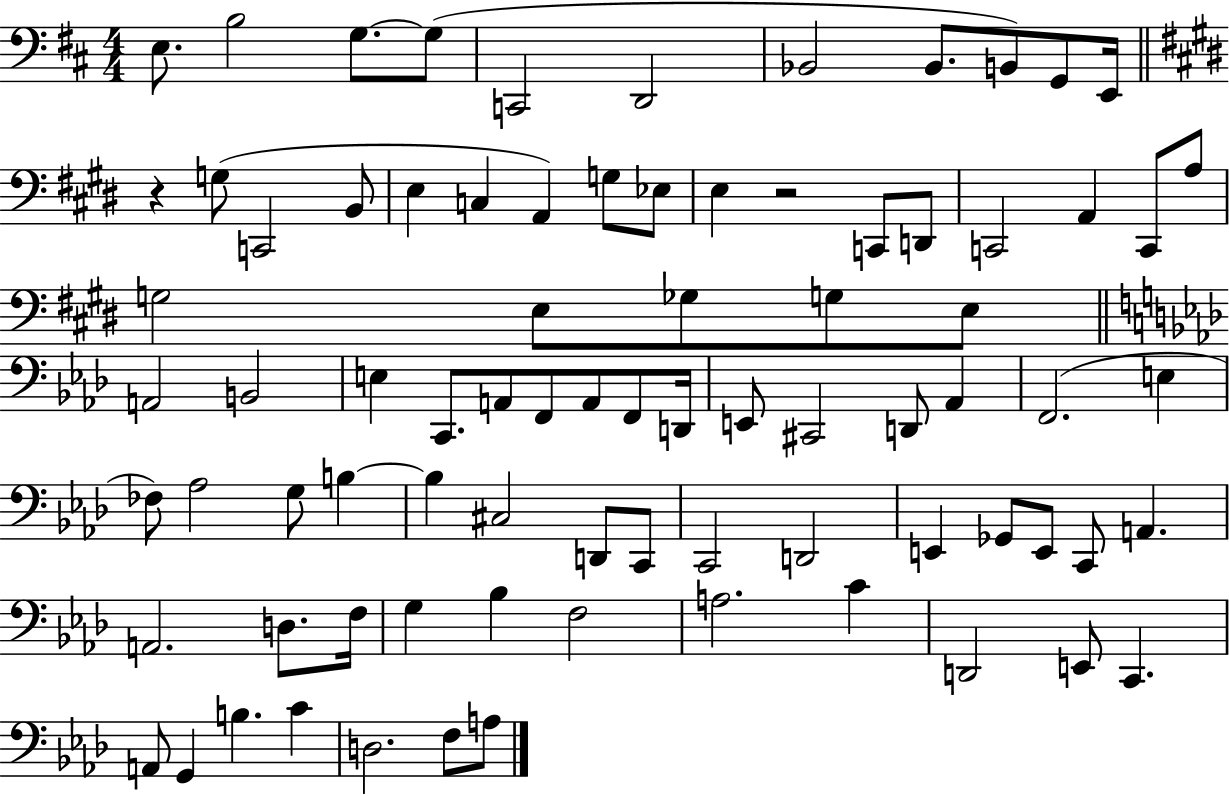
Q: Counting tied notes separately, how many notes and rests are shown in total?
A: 81